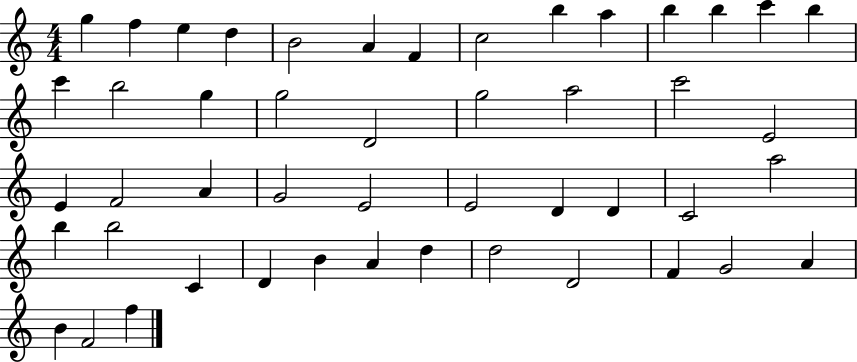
G5/q F5/q E5/q D5/q B4/h A4/q F4/q C5/h B5/q A5/q B5/q B5/q C6/q B5/q C6/q B5/h G5/q G5/h D4/h G5/h A5/h C6/h E4/h E4/q F4/h A4/q G4/h E4/h E4/h D4/q D4/q C4/h A5/h B5/q B5/h C4/q D4/q B4/q A4/q D5/q D5/h D4/h F4/q G4/h A4/q B4/q F4/h F5/q